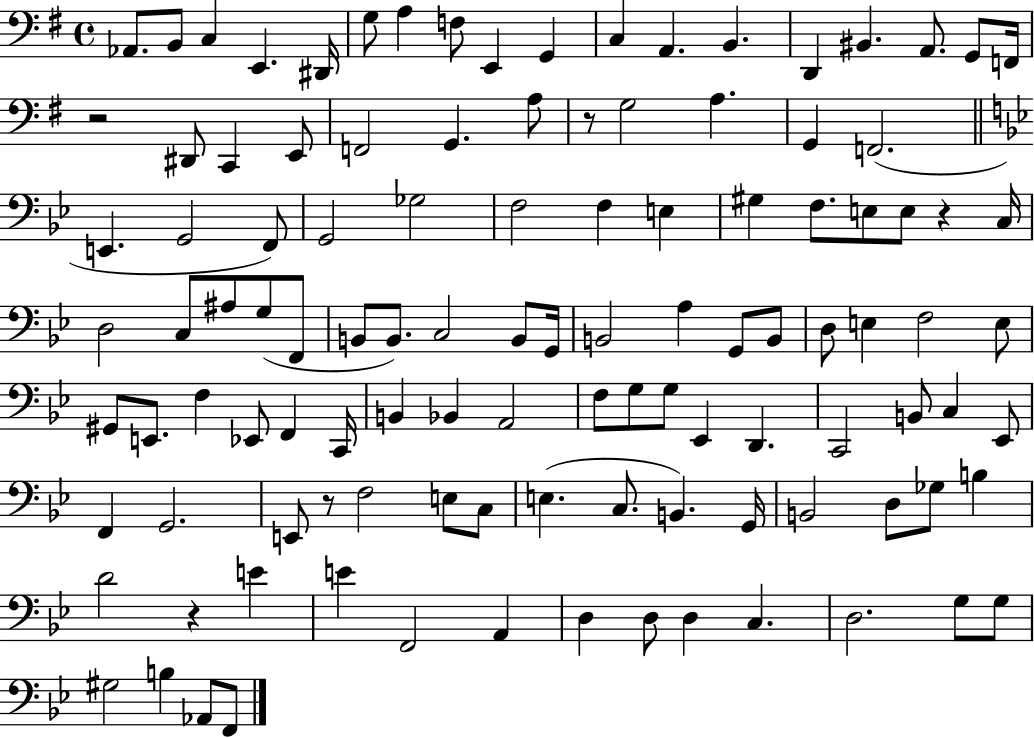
{
  \clef bass
  \time 4/4
  \defaultTimeSignature
  \key g \major
  aes,8. b,8 c4 e,4. dis,16 | g8 a4 f8 e,4 g,4 | c4 a,4. b,4. | d,4 bis,4. a,8. g,8 f,16 | \break r2 dis,8 c,4 e,8 | f,2 g,4. a8 | r8 g2 a4. | g,4 f,2.( | \break \bar "||" \break \key bes \major e,4. g,2 f,8) | g,2 ges2 | f2 f4 e4 | gis4 f8. e8 e8 r4 c16 | \break d2 c8 ais8 g8( f,8 | b,8 b,8.) c2 b,8 g,16 | b,2 a4 g,8 b,8 | d8 e4 f2 e8 | \break gis,8 e,8. f4 ees,8 f,4 c,16 | b,4 bes,4 a,2 | f8 g8 g8 ees,4 d,4. | c,2 b,8 c4 ees,8 | \break f,4 g,2. | e,8 r8 f2 e8 c8 | e4.( c8. b,4.) g,16 | b,2 d8 ges8 b4 | \break d'2 r4 e'4 | e'4 f,2 a,4 | d4 d8 d4 c4. | d2. g8 g8 | \break gis2 b4 aes,8 f,8 | \bar "|."
}